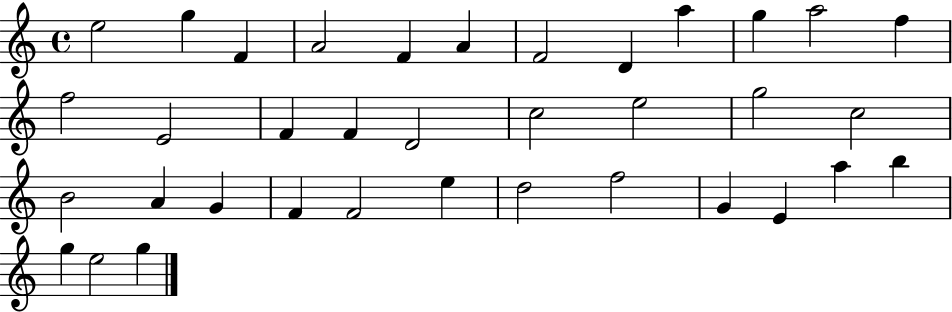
E5/h G5/q F4/q A4/h F4/q A4/q F4/h D4/q A5/q G5/q A5/h F5/q F5/h E4/h F4/q F4/q D4/h C5/h E5/h G5/h C5/h B4/h A4/q G4/q F4/q F4/h E5/q D5/h F5/h G4/q E4/q A5/q B5/q G5/q E5/h G5/q